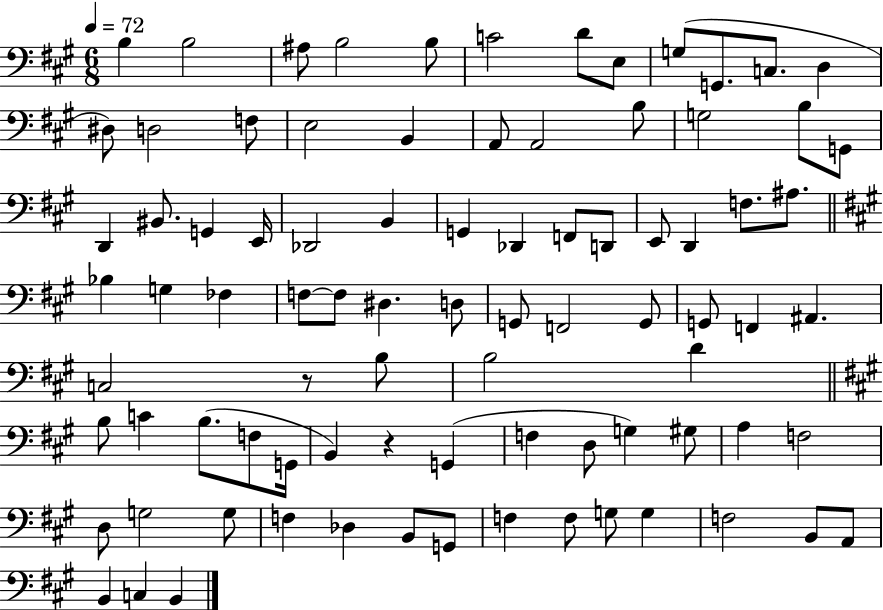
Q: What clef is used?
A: bass